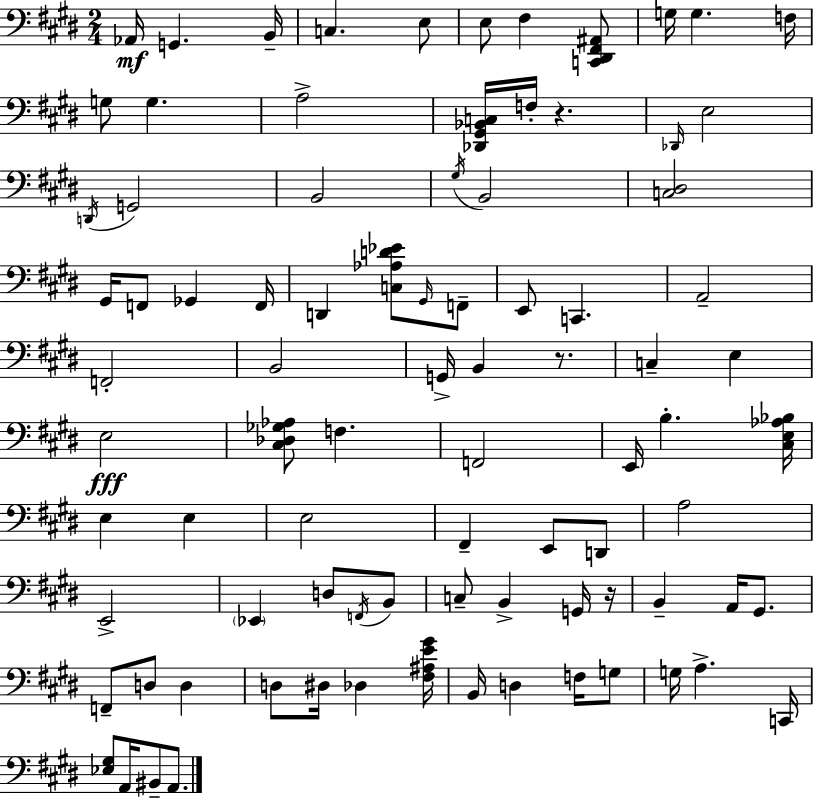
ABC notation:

X:1
T:
M:2/4
L:1/8
K:E clef=bass
!mf!_A,,/2 =G,,3 !tenuto!B,,/2 | =C,3 E, | E, F,2 [=C,,D,,F,,^A,,] | =G,/2 =G,3 =F,/2 |
=G, =G,3 | !accent!A,4 | [_D,,G,,_B,,=C,]/2 .=F,/2 z3 | {_D,,/2} E,4 |
{/=D,,/2} =G,,4 | B,,4 | {/G,/2} B,,4 | [=C,D,]4 |
G,,/2 =F,, _G,,2 =F,,/2 | =D,,2 [=C,_A,=D_E] {G,,/2} !tenuto!=F,, | E,, =C,,3 | !tenuto!A,,4 |
.=F,,4 | B,,4 | !accent!=G,,/2 B,,2 z3/2 | !tenuto!=C,2 E,2 |
!fff!E,4 | [C,_D,_G,_A,] =F,3 | =F,,4 | E,,/2 .B,3 [C,E,_A,_B,]/2 |
E,2 E,2 | E,4 | !tenuto!F,,2 E,, =D,, | A,4 |
!accent!E,,4 | _E,,2 =D, {/=F,,/2} B,, | !tenuto!=C, !accent!B,,2 =G,,/2 z/2 | !tenuto!B,,2 A,,/2 G,,3/2 |
!tenuto!=F,, =D, =D,2 | =D, ^D,/2 _D,2 [F,^A,EG]/2 | B,,/2 =D,2 =F,/2 =G, | =G,/2 !accent!A,3 =C,,/2 |
[_E,G,] A,,/2 !tenuto!^B,, A,,3/2 |]